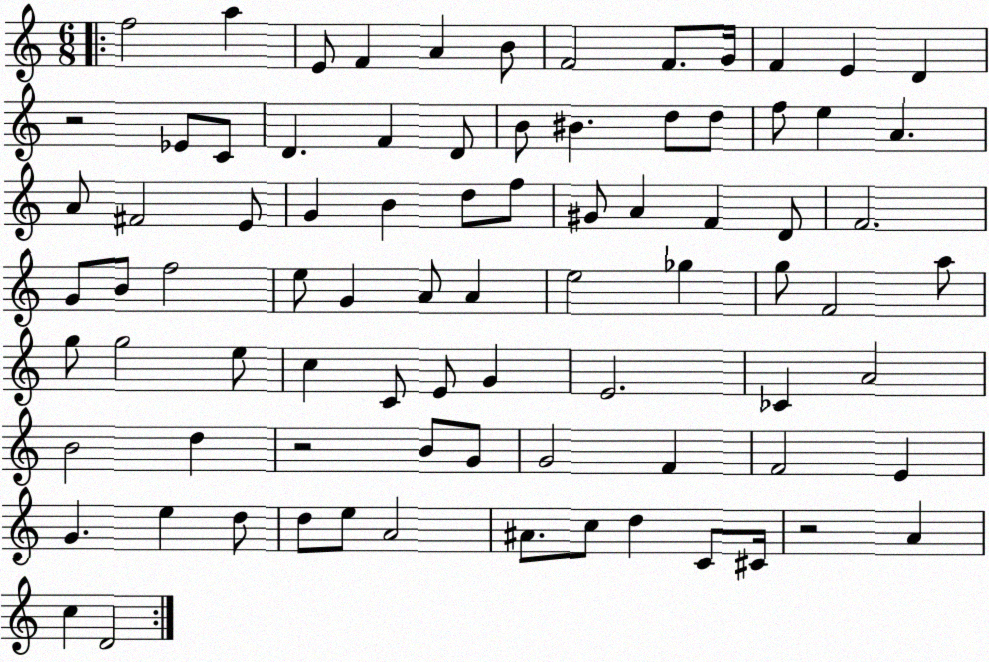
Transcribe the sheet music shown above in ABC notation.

X:1
T:
M:6/8
L:1/8
K:C
|: f4 a2 | E F2 A2 B | F4 F3/2 G/2 | F2 E2 D2 |
z4 _E C | D3 F2 D | B ^B3 d d | f e2 A3 |
A ^F4 E | G2 B2 d f | ^G A2 F2 D | F6 |
G B f4 | e G2 A A2 | e4 _g2 | g F4 a |
g g4 e | c2 C E G2 | E6 | _C2 A4 |
B4 d2 | z4 B G | G4 F2 | F4 E2 |
G3 e2 d | d e A4 | ^A3/2 c d2 C ^C/2 | z4 A2 |
c2 D4 :|